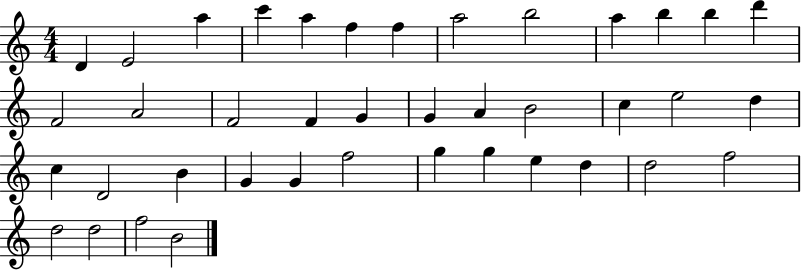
X:1
T:
M:4/4
L:1/8
K:C
D2 E4 a2 | c'2 a2 f2 f2 | a4 b4 | a2 b2 b2 d'2 |
F4 A4 | F4 F2 G2 | G2 A2 B4 | c2 e4 d2 |
c2 D4 B2 | G2 G2 f4 | g2 g2 e2 d2 | d4 f4 |
d4 d4 | f4 B4 |]